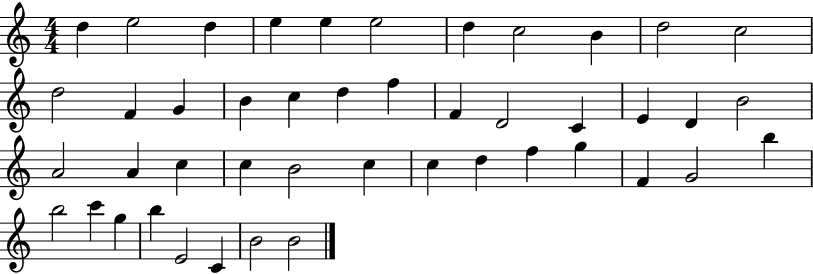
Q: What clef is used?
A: treble